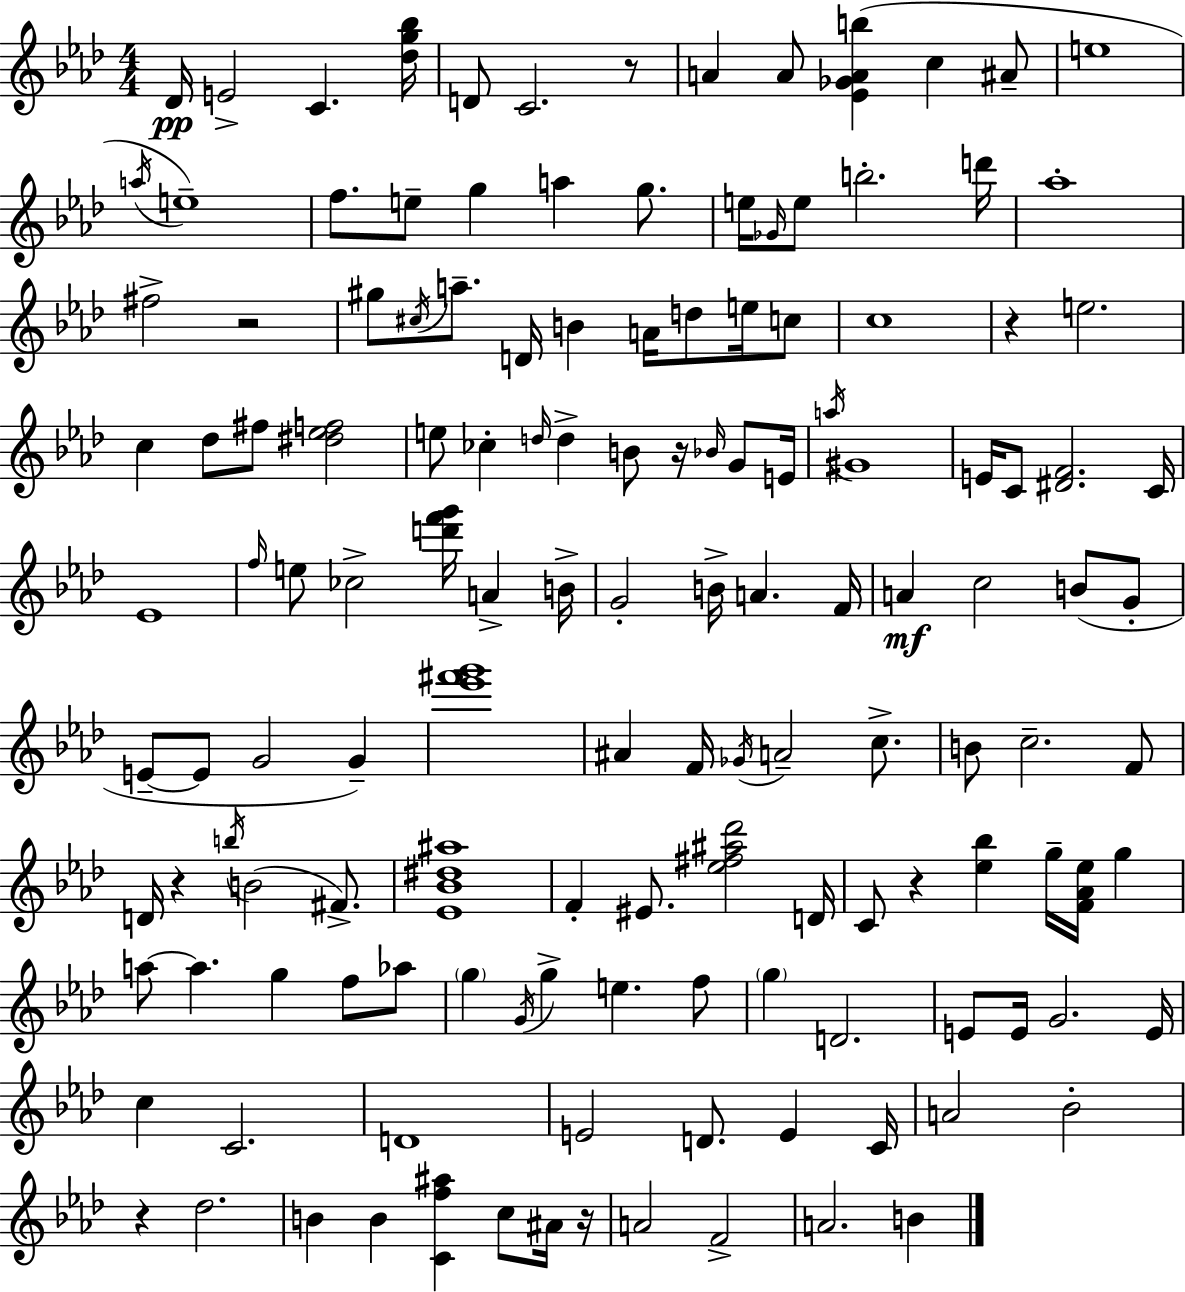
X:1
T:
M:4/4
L:1/8
K:Ab
!pp!D/2 !accent!=E4 C3 [dgb]/2 | =D C6 z | =A2 =A ([E_G=A=b]2 c2 !tenuto!^A | =e8 |
{/=a/2} !tenuto!=e8) | f3/2 !tenuto!=e g2 =a2 g3/2 | =e/2 {_G/2} =e .=b6 =d'/2 | .a8 |
!accent!^f4 z4 | ^g {/^c/2} !tenuto!=a3/2 =D/2 =B2 =A/2 =d =e/2 =c | c8 | z2 =e6 |
c2 d ^f [^de=f]4 | =e ._c2 {=d/2} !accent!=d2 =B z/2 {_B/2} G =E/2 | {/=a/2} ^G8 | =E/2 C [^DF]6 C/2 |
E8 | {f/2} =e !accent!_c4 [=d'f'g']/2 !accent!=A2 !accent!=B/2 | .G4 !accent!=B/2 =A3 F/2 | !mf!=A2 c4 (=B .G |
!tenuto!=E- =E G4 !tenuto!G2) | [e'^f'g']8 | ^A2 F/2 {/_G/2} !tenuto!=A4 !accent!c3/2 | =B !tenuto!c6 F |
=D/2 z2 {/=b/2} (=B4 !accent!^F3/2) | [EB^d^a]8 | .F2 ^E3/2 [_e^f^ad']4 =D/2 | C z2 [eb]2 !tenuto!g/2 [FAe]/2 g2 |
=a- =a3 g2 f _a | g2 {/G/2} !accent!g2 =e3 f | g2 =D6 | =E =E/2 G6 =E/2 |
c2 C6 | =D8 | =E4 =D3/2 =E2 C/2 | =A4 .B4 |
z2 d6 | =B2 =B2 [Cf^a]2 c ^A/2 z/2 | =A4 !accent!F4 | =A6 =B2 |]